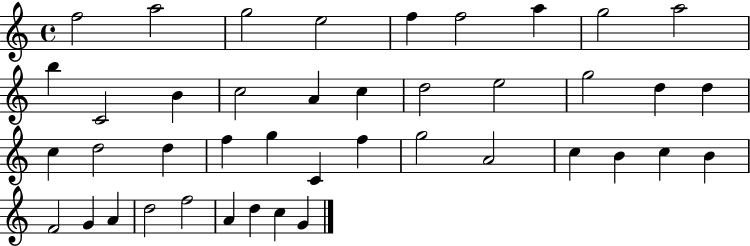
X:1
T:
M:C
L:1/8
K:C
f4 a4 | g4 e4 | f2 f4 a2 | g4 a4 |
b2 C4 B2 | c4 A2 c2 | d4 e4 | g4 d2 d2 |
c2 d4 d2 | f2 g2 C2 f2 | g4 A4 | c2 B2 c2 B2 |
F4 G2 A2 | d4 f4 | A2 d2 c2 G2 |]